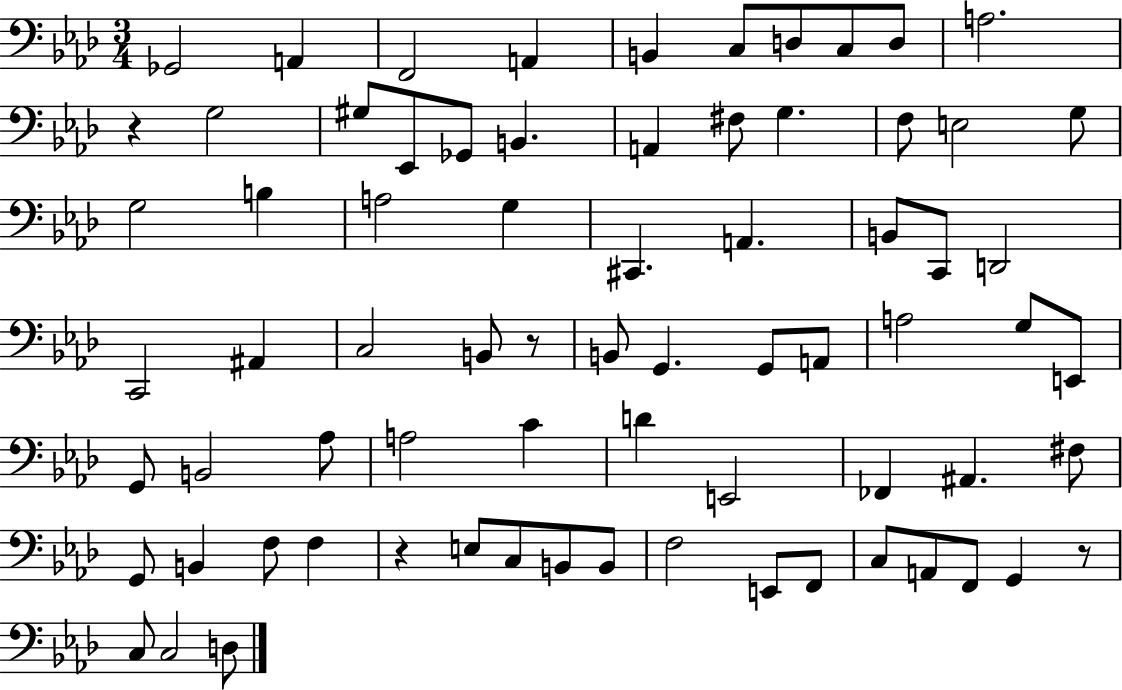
Gb2/h A2/q F2/h A2/q B2/q C3/e D3/e C3/e D3/e A3/h. R/q G3/h G#3/e Eb2/e Gb2/e B2/q. A2/q F#3/e G3/q. F3/e E3/h G3/e G3/h B3/q A3/h G3/q C#2/q. A2/q. B2/e C2/e D2/h C2/h A#2/q C3/h B2/e R/e B2/e G2/q. G2/e A2/e A3/h G3/e E2/e G2/e B2/h Ab3/e A3/h C4/q D4/q E2/h Fb2/q A#2/q. F#3/e G2/e B2/q F3/e F3/q R/q E3/e C3/e B2/e B2/e F3/h E2/e F2/e C3/e A2/e F2/e G2/q R/e C3/e C3/h D3/e